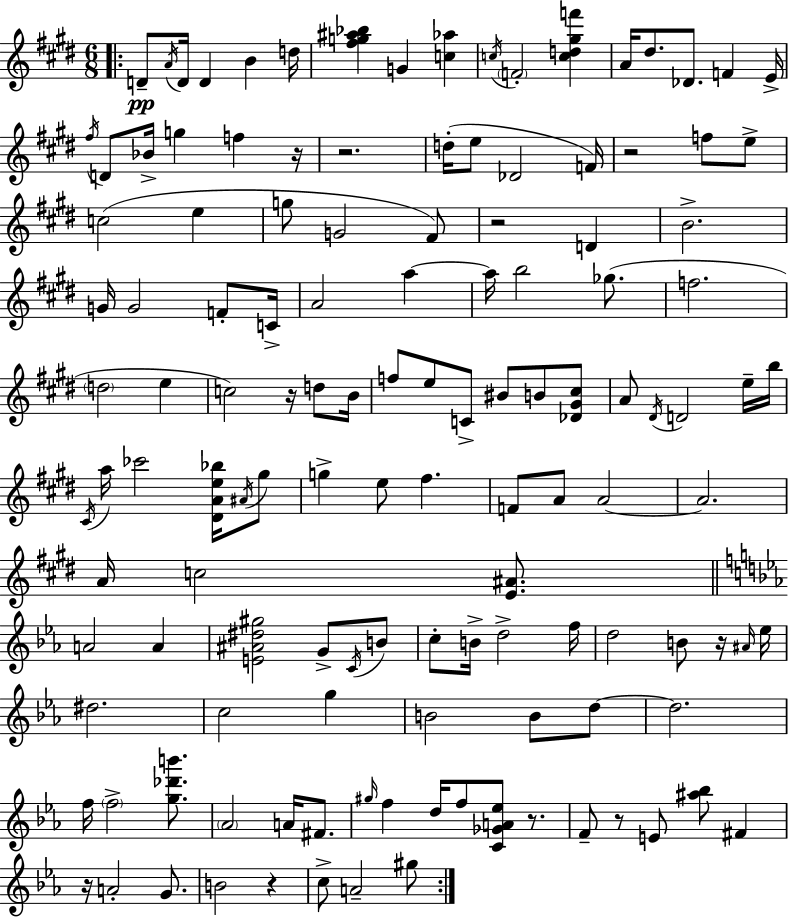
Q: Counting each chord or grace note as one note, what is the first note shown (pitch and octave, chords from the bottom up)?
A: D4